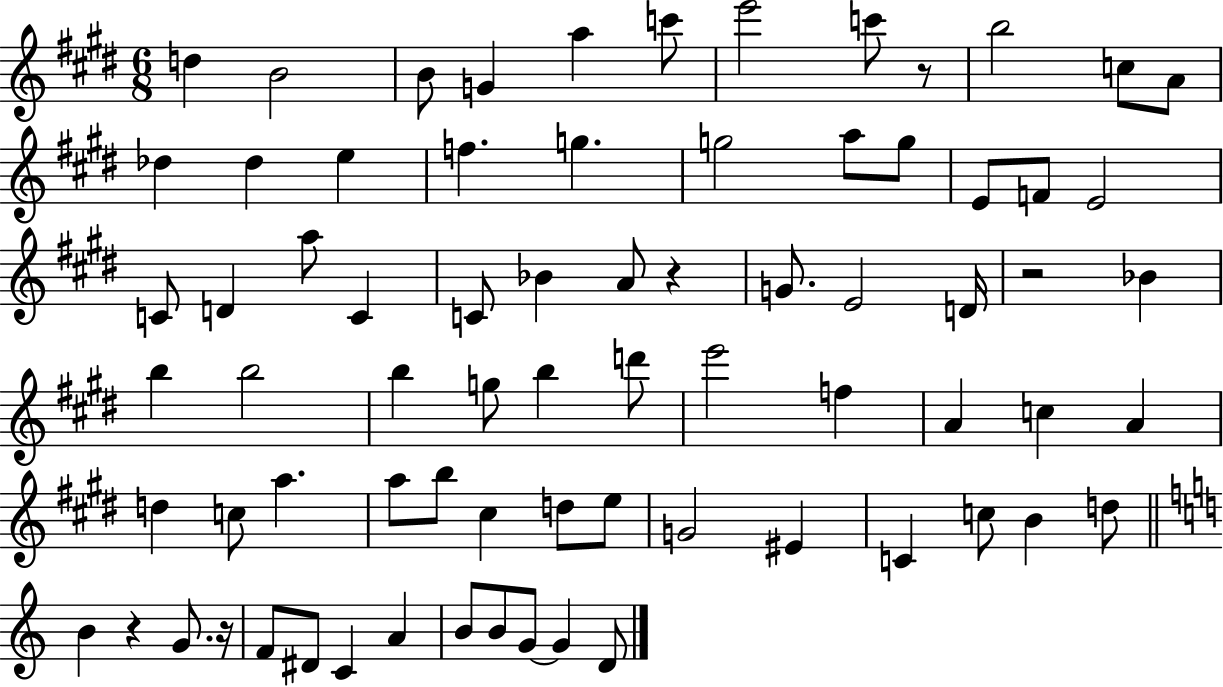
D5/q B4/h B4/e G4/q A5/q C6/e E6/h C6/e R/e B5/h C5/e A4/e Db5/q Db5/q E5/q F5/q. G5/q. G5/h A5/e G5/e E4/e F4/e E4/h C4/e D4/q A5/e C4/q C4/e Bb4/q A4/e R/q G4/e. E4/h D4/s R/h Bb4/q B5/q B5/h B5/q G5/e B5/q D6/e E6/h F5/q A4/q C5/q A4/q D5/q C5/e A5/q. A5/e B5/e C#5/q D5/e E5/e G4/h E#4/q C4/q C5/e B4/q D5/e B4/q R/q G4/e. R/s F4/e D#4/e C4/q A4/q B4/e B4/e G4/e G4/q D4/e